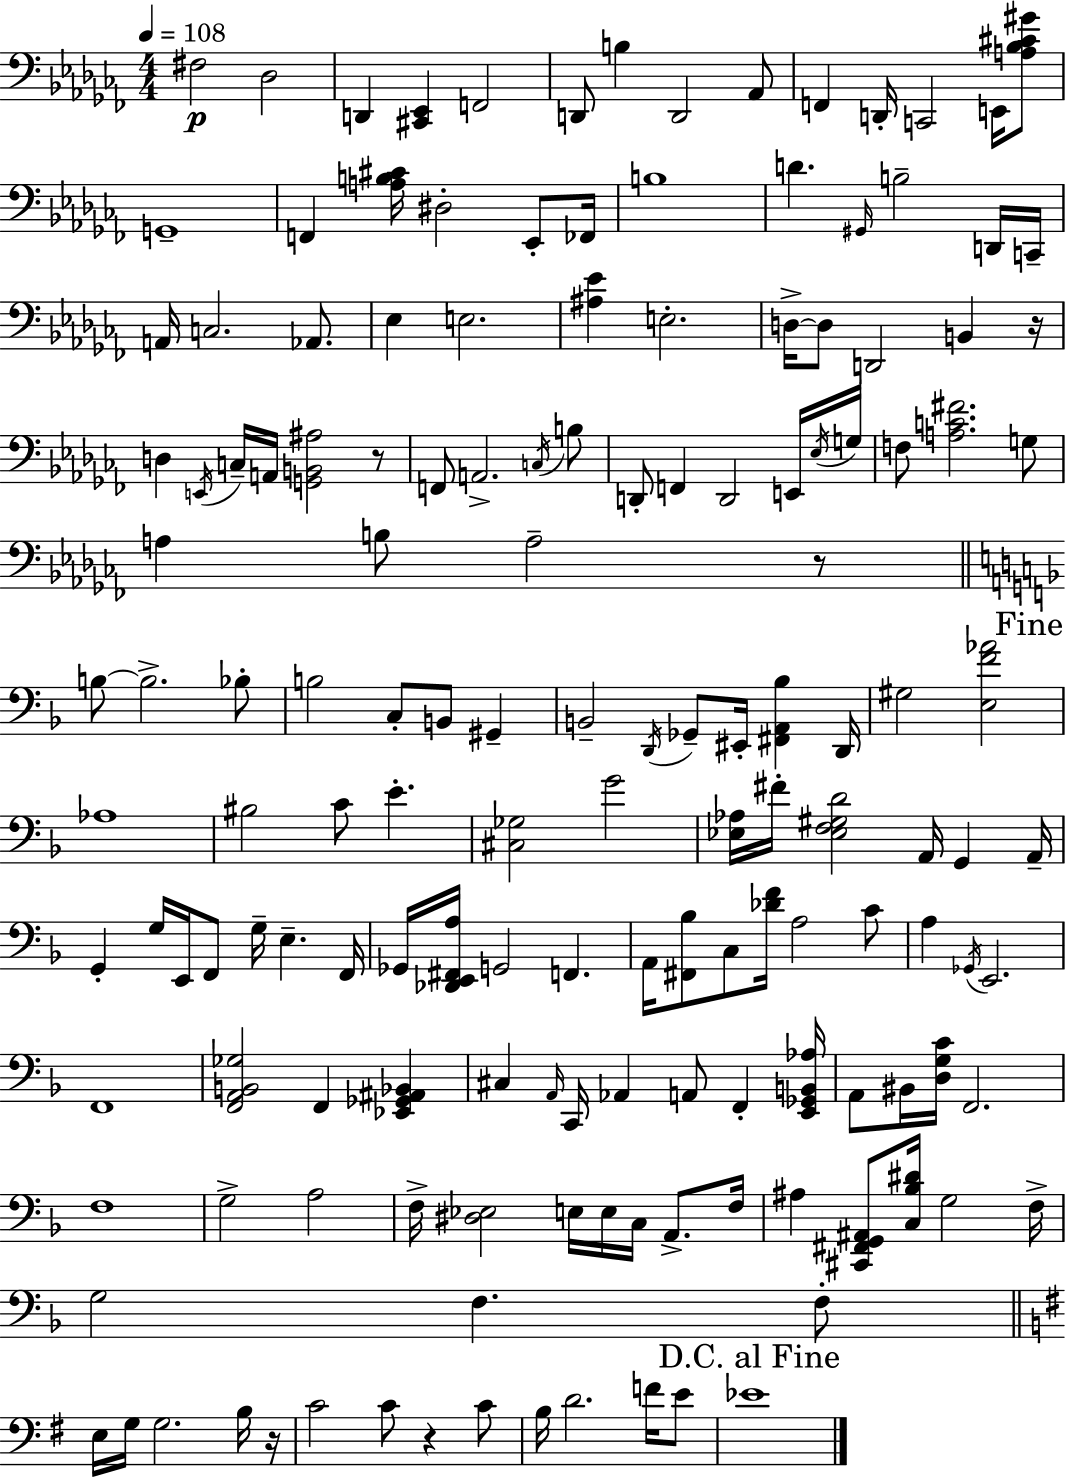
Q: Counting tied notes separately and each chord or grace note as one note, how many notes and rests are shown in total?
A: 155